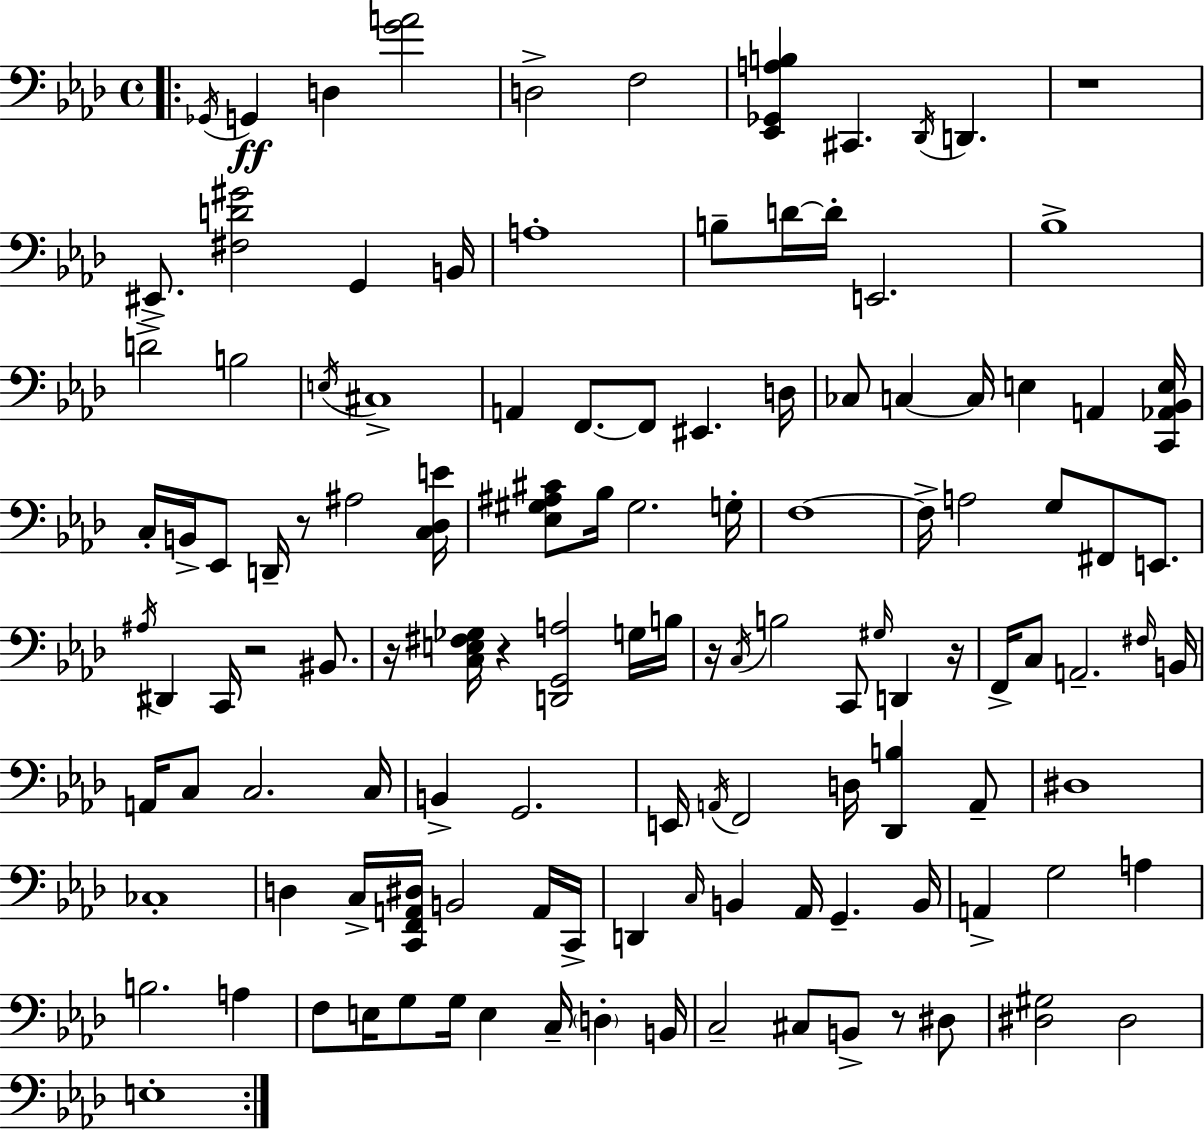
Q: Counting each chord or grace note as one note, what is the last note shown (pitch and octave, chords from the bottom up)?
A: E3